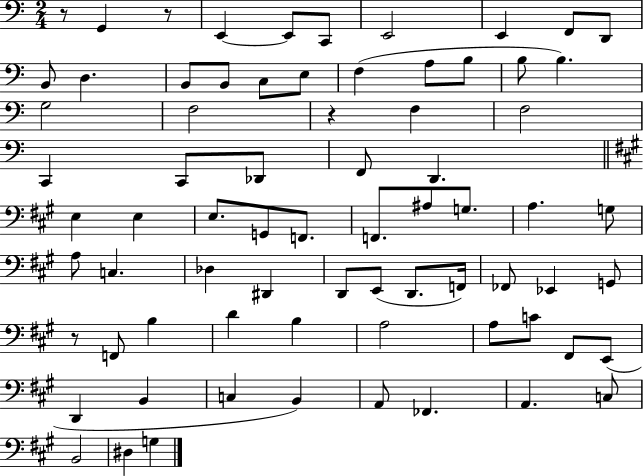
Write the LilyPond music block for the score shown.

{
  \clef bass
  \numericTimeSignature
  \time 2/4
  \key c \major
  r8 g,4 r8 | e,4~ e,8 c,8 | e,2 | e,4 f,8 d,8 | \break b,8 d4. | b,8 b,8 c8 e8 | f4( a8 b8 | b8 b4.) | \break g2 | f2 | r4 f4 | f2 | \break c,4 c,8 des,8 | f,8 d,4. | \bar "||" \break \key a \major e4 e4 | e8. g,8 f,8. | f,8. ais8 g8. | a4. g8 | \break a8 c4. | des4 dis,4 | d,8 e,8( d,8. f,16) | fes,8 ees,4 g,8 | \break r8 f,8 b4 | d'4 b4 | a2 | a8 c'8 fis,8 e,8( | \break d,4 b,4 | c4 b,4) | a,8 fes,4. | a,4. c8 | \break b,2 | dis4 g4 | \bar "|."
}